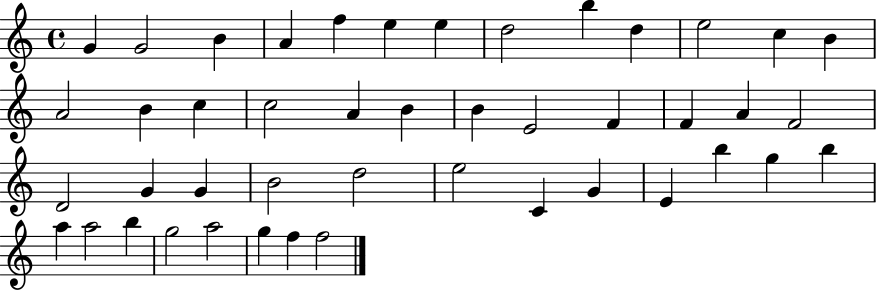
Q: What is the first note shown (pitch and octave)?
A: G4